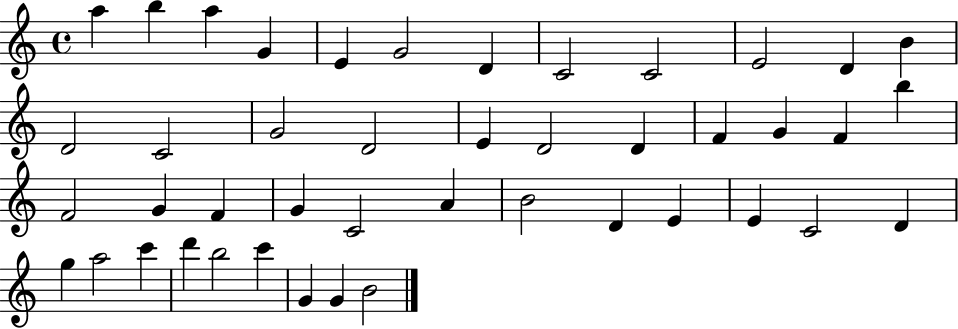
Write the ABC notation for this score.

X:1
T:
M:C
L:1/8
K:C
a2 b2 a2 G2 | E2 G4 D2 | C4 C4 | E4 D2 B2 |
D4 C4 | G4 D4 | E2 D4 D2 | F2 G2 F2 b2 |
F4 G2 F2 | G2 C4 A2 | B4 D2 E2 | E2 C4 D2 |
g2 a4 c'2 | d'2 b4 c'2 | G2 G2 B4 |]